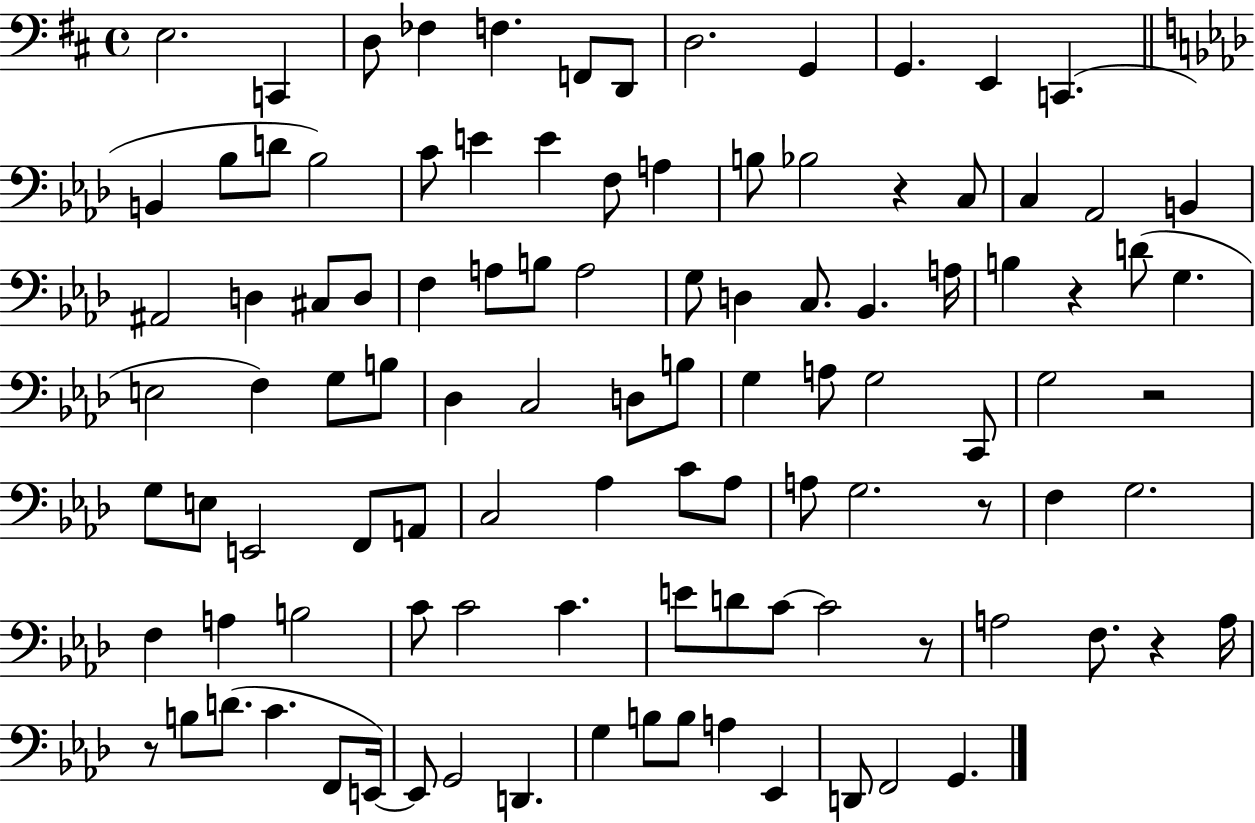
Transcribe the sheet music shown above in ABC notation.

X:1
T:
M:C
L:1/8
K:D clef=bass
E,6 =C,,2 | D, _F,2 =F,3 =F,, D,, | D,6 G,,2 | G,,3 E,,2 (=C,,3 ||
K:Ab clef=bass
=B,,2 _B, =D _B,4) | C =E2 =E2 F, =A,2 | =B, _B,4 z2 C, | C,2 A,,4 =B,,2 |
^A,,4 =D,2 ^C, =D, | F,2 =A, =B, =A,4 | G, =D,2 C,3/2 B,,3 =A,/2 | =B,2 z2 (=D G,3 |
=E,4 F,2) G, =B, | D,2 C,4 =D, =B, | G,2 =A, G,4 C,, | G,4 z4 |
G, =E, =E,,4 F,, =A,, | C,4 A,2 C A, | =A, G,6 z | F,2 G,6 |
F,2 =A,2 =B,4 | C C4 C3 | =E =D C- C4 z | =A,4 F,3/2 z2 =A,/2 |
z =B, (=D3/2 C3 F,, =E,,/2-) | =E,, G,,4 =D,,3 | G,2 =B, =B, =A,2 E,,2 | =D,, F,,4 G,,3 |]